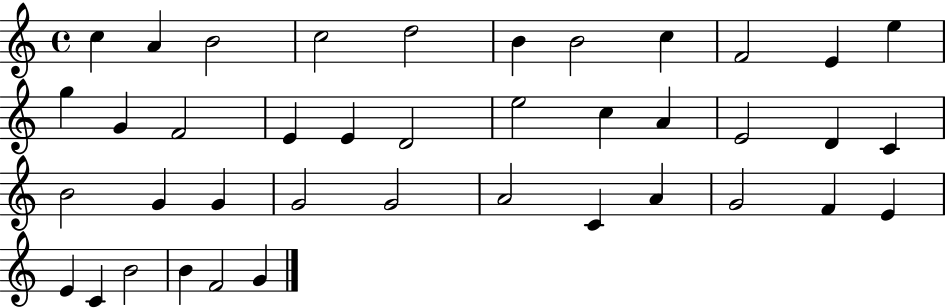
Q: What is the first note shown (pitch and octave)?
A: C5